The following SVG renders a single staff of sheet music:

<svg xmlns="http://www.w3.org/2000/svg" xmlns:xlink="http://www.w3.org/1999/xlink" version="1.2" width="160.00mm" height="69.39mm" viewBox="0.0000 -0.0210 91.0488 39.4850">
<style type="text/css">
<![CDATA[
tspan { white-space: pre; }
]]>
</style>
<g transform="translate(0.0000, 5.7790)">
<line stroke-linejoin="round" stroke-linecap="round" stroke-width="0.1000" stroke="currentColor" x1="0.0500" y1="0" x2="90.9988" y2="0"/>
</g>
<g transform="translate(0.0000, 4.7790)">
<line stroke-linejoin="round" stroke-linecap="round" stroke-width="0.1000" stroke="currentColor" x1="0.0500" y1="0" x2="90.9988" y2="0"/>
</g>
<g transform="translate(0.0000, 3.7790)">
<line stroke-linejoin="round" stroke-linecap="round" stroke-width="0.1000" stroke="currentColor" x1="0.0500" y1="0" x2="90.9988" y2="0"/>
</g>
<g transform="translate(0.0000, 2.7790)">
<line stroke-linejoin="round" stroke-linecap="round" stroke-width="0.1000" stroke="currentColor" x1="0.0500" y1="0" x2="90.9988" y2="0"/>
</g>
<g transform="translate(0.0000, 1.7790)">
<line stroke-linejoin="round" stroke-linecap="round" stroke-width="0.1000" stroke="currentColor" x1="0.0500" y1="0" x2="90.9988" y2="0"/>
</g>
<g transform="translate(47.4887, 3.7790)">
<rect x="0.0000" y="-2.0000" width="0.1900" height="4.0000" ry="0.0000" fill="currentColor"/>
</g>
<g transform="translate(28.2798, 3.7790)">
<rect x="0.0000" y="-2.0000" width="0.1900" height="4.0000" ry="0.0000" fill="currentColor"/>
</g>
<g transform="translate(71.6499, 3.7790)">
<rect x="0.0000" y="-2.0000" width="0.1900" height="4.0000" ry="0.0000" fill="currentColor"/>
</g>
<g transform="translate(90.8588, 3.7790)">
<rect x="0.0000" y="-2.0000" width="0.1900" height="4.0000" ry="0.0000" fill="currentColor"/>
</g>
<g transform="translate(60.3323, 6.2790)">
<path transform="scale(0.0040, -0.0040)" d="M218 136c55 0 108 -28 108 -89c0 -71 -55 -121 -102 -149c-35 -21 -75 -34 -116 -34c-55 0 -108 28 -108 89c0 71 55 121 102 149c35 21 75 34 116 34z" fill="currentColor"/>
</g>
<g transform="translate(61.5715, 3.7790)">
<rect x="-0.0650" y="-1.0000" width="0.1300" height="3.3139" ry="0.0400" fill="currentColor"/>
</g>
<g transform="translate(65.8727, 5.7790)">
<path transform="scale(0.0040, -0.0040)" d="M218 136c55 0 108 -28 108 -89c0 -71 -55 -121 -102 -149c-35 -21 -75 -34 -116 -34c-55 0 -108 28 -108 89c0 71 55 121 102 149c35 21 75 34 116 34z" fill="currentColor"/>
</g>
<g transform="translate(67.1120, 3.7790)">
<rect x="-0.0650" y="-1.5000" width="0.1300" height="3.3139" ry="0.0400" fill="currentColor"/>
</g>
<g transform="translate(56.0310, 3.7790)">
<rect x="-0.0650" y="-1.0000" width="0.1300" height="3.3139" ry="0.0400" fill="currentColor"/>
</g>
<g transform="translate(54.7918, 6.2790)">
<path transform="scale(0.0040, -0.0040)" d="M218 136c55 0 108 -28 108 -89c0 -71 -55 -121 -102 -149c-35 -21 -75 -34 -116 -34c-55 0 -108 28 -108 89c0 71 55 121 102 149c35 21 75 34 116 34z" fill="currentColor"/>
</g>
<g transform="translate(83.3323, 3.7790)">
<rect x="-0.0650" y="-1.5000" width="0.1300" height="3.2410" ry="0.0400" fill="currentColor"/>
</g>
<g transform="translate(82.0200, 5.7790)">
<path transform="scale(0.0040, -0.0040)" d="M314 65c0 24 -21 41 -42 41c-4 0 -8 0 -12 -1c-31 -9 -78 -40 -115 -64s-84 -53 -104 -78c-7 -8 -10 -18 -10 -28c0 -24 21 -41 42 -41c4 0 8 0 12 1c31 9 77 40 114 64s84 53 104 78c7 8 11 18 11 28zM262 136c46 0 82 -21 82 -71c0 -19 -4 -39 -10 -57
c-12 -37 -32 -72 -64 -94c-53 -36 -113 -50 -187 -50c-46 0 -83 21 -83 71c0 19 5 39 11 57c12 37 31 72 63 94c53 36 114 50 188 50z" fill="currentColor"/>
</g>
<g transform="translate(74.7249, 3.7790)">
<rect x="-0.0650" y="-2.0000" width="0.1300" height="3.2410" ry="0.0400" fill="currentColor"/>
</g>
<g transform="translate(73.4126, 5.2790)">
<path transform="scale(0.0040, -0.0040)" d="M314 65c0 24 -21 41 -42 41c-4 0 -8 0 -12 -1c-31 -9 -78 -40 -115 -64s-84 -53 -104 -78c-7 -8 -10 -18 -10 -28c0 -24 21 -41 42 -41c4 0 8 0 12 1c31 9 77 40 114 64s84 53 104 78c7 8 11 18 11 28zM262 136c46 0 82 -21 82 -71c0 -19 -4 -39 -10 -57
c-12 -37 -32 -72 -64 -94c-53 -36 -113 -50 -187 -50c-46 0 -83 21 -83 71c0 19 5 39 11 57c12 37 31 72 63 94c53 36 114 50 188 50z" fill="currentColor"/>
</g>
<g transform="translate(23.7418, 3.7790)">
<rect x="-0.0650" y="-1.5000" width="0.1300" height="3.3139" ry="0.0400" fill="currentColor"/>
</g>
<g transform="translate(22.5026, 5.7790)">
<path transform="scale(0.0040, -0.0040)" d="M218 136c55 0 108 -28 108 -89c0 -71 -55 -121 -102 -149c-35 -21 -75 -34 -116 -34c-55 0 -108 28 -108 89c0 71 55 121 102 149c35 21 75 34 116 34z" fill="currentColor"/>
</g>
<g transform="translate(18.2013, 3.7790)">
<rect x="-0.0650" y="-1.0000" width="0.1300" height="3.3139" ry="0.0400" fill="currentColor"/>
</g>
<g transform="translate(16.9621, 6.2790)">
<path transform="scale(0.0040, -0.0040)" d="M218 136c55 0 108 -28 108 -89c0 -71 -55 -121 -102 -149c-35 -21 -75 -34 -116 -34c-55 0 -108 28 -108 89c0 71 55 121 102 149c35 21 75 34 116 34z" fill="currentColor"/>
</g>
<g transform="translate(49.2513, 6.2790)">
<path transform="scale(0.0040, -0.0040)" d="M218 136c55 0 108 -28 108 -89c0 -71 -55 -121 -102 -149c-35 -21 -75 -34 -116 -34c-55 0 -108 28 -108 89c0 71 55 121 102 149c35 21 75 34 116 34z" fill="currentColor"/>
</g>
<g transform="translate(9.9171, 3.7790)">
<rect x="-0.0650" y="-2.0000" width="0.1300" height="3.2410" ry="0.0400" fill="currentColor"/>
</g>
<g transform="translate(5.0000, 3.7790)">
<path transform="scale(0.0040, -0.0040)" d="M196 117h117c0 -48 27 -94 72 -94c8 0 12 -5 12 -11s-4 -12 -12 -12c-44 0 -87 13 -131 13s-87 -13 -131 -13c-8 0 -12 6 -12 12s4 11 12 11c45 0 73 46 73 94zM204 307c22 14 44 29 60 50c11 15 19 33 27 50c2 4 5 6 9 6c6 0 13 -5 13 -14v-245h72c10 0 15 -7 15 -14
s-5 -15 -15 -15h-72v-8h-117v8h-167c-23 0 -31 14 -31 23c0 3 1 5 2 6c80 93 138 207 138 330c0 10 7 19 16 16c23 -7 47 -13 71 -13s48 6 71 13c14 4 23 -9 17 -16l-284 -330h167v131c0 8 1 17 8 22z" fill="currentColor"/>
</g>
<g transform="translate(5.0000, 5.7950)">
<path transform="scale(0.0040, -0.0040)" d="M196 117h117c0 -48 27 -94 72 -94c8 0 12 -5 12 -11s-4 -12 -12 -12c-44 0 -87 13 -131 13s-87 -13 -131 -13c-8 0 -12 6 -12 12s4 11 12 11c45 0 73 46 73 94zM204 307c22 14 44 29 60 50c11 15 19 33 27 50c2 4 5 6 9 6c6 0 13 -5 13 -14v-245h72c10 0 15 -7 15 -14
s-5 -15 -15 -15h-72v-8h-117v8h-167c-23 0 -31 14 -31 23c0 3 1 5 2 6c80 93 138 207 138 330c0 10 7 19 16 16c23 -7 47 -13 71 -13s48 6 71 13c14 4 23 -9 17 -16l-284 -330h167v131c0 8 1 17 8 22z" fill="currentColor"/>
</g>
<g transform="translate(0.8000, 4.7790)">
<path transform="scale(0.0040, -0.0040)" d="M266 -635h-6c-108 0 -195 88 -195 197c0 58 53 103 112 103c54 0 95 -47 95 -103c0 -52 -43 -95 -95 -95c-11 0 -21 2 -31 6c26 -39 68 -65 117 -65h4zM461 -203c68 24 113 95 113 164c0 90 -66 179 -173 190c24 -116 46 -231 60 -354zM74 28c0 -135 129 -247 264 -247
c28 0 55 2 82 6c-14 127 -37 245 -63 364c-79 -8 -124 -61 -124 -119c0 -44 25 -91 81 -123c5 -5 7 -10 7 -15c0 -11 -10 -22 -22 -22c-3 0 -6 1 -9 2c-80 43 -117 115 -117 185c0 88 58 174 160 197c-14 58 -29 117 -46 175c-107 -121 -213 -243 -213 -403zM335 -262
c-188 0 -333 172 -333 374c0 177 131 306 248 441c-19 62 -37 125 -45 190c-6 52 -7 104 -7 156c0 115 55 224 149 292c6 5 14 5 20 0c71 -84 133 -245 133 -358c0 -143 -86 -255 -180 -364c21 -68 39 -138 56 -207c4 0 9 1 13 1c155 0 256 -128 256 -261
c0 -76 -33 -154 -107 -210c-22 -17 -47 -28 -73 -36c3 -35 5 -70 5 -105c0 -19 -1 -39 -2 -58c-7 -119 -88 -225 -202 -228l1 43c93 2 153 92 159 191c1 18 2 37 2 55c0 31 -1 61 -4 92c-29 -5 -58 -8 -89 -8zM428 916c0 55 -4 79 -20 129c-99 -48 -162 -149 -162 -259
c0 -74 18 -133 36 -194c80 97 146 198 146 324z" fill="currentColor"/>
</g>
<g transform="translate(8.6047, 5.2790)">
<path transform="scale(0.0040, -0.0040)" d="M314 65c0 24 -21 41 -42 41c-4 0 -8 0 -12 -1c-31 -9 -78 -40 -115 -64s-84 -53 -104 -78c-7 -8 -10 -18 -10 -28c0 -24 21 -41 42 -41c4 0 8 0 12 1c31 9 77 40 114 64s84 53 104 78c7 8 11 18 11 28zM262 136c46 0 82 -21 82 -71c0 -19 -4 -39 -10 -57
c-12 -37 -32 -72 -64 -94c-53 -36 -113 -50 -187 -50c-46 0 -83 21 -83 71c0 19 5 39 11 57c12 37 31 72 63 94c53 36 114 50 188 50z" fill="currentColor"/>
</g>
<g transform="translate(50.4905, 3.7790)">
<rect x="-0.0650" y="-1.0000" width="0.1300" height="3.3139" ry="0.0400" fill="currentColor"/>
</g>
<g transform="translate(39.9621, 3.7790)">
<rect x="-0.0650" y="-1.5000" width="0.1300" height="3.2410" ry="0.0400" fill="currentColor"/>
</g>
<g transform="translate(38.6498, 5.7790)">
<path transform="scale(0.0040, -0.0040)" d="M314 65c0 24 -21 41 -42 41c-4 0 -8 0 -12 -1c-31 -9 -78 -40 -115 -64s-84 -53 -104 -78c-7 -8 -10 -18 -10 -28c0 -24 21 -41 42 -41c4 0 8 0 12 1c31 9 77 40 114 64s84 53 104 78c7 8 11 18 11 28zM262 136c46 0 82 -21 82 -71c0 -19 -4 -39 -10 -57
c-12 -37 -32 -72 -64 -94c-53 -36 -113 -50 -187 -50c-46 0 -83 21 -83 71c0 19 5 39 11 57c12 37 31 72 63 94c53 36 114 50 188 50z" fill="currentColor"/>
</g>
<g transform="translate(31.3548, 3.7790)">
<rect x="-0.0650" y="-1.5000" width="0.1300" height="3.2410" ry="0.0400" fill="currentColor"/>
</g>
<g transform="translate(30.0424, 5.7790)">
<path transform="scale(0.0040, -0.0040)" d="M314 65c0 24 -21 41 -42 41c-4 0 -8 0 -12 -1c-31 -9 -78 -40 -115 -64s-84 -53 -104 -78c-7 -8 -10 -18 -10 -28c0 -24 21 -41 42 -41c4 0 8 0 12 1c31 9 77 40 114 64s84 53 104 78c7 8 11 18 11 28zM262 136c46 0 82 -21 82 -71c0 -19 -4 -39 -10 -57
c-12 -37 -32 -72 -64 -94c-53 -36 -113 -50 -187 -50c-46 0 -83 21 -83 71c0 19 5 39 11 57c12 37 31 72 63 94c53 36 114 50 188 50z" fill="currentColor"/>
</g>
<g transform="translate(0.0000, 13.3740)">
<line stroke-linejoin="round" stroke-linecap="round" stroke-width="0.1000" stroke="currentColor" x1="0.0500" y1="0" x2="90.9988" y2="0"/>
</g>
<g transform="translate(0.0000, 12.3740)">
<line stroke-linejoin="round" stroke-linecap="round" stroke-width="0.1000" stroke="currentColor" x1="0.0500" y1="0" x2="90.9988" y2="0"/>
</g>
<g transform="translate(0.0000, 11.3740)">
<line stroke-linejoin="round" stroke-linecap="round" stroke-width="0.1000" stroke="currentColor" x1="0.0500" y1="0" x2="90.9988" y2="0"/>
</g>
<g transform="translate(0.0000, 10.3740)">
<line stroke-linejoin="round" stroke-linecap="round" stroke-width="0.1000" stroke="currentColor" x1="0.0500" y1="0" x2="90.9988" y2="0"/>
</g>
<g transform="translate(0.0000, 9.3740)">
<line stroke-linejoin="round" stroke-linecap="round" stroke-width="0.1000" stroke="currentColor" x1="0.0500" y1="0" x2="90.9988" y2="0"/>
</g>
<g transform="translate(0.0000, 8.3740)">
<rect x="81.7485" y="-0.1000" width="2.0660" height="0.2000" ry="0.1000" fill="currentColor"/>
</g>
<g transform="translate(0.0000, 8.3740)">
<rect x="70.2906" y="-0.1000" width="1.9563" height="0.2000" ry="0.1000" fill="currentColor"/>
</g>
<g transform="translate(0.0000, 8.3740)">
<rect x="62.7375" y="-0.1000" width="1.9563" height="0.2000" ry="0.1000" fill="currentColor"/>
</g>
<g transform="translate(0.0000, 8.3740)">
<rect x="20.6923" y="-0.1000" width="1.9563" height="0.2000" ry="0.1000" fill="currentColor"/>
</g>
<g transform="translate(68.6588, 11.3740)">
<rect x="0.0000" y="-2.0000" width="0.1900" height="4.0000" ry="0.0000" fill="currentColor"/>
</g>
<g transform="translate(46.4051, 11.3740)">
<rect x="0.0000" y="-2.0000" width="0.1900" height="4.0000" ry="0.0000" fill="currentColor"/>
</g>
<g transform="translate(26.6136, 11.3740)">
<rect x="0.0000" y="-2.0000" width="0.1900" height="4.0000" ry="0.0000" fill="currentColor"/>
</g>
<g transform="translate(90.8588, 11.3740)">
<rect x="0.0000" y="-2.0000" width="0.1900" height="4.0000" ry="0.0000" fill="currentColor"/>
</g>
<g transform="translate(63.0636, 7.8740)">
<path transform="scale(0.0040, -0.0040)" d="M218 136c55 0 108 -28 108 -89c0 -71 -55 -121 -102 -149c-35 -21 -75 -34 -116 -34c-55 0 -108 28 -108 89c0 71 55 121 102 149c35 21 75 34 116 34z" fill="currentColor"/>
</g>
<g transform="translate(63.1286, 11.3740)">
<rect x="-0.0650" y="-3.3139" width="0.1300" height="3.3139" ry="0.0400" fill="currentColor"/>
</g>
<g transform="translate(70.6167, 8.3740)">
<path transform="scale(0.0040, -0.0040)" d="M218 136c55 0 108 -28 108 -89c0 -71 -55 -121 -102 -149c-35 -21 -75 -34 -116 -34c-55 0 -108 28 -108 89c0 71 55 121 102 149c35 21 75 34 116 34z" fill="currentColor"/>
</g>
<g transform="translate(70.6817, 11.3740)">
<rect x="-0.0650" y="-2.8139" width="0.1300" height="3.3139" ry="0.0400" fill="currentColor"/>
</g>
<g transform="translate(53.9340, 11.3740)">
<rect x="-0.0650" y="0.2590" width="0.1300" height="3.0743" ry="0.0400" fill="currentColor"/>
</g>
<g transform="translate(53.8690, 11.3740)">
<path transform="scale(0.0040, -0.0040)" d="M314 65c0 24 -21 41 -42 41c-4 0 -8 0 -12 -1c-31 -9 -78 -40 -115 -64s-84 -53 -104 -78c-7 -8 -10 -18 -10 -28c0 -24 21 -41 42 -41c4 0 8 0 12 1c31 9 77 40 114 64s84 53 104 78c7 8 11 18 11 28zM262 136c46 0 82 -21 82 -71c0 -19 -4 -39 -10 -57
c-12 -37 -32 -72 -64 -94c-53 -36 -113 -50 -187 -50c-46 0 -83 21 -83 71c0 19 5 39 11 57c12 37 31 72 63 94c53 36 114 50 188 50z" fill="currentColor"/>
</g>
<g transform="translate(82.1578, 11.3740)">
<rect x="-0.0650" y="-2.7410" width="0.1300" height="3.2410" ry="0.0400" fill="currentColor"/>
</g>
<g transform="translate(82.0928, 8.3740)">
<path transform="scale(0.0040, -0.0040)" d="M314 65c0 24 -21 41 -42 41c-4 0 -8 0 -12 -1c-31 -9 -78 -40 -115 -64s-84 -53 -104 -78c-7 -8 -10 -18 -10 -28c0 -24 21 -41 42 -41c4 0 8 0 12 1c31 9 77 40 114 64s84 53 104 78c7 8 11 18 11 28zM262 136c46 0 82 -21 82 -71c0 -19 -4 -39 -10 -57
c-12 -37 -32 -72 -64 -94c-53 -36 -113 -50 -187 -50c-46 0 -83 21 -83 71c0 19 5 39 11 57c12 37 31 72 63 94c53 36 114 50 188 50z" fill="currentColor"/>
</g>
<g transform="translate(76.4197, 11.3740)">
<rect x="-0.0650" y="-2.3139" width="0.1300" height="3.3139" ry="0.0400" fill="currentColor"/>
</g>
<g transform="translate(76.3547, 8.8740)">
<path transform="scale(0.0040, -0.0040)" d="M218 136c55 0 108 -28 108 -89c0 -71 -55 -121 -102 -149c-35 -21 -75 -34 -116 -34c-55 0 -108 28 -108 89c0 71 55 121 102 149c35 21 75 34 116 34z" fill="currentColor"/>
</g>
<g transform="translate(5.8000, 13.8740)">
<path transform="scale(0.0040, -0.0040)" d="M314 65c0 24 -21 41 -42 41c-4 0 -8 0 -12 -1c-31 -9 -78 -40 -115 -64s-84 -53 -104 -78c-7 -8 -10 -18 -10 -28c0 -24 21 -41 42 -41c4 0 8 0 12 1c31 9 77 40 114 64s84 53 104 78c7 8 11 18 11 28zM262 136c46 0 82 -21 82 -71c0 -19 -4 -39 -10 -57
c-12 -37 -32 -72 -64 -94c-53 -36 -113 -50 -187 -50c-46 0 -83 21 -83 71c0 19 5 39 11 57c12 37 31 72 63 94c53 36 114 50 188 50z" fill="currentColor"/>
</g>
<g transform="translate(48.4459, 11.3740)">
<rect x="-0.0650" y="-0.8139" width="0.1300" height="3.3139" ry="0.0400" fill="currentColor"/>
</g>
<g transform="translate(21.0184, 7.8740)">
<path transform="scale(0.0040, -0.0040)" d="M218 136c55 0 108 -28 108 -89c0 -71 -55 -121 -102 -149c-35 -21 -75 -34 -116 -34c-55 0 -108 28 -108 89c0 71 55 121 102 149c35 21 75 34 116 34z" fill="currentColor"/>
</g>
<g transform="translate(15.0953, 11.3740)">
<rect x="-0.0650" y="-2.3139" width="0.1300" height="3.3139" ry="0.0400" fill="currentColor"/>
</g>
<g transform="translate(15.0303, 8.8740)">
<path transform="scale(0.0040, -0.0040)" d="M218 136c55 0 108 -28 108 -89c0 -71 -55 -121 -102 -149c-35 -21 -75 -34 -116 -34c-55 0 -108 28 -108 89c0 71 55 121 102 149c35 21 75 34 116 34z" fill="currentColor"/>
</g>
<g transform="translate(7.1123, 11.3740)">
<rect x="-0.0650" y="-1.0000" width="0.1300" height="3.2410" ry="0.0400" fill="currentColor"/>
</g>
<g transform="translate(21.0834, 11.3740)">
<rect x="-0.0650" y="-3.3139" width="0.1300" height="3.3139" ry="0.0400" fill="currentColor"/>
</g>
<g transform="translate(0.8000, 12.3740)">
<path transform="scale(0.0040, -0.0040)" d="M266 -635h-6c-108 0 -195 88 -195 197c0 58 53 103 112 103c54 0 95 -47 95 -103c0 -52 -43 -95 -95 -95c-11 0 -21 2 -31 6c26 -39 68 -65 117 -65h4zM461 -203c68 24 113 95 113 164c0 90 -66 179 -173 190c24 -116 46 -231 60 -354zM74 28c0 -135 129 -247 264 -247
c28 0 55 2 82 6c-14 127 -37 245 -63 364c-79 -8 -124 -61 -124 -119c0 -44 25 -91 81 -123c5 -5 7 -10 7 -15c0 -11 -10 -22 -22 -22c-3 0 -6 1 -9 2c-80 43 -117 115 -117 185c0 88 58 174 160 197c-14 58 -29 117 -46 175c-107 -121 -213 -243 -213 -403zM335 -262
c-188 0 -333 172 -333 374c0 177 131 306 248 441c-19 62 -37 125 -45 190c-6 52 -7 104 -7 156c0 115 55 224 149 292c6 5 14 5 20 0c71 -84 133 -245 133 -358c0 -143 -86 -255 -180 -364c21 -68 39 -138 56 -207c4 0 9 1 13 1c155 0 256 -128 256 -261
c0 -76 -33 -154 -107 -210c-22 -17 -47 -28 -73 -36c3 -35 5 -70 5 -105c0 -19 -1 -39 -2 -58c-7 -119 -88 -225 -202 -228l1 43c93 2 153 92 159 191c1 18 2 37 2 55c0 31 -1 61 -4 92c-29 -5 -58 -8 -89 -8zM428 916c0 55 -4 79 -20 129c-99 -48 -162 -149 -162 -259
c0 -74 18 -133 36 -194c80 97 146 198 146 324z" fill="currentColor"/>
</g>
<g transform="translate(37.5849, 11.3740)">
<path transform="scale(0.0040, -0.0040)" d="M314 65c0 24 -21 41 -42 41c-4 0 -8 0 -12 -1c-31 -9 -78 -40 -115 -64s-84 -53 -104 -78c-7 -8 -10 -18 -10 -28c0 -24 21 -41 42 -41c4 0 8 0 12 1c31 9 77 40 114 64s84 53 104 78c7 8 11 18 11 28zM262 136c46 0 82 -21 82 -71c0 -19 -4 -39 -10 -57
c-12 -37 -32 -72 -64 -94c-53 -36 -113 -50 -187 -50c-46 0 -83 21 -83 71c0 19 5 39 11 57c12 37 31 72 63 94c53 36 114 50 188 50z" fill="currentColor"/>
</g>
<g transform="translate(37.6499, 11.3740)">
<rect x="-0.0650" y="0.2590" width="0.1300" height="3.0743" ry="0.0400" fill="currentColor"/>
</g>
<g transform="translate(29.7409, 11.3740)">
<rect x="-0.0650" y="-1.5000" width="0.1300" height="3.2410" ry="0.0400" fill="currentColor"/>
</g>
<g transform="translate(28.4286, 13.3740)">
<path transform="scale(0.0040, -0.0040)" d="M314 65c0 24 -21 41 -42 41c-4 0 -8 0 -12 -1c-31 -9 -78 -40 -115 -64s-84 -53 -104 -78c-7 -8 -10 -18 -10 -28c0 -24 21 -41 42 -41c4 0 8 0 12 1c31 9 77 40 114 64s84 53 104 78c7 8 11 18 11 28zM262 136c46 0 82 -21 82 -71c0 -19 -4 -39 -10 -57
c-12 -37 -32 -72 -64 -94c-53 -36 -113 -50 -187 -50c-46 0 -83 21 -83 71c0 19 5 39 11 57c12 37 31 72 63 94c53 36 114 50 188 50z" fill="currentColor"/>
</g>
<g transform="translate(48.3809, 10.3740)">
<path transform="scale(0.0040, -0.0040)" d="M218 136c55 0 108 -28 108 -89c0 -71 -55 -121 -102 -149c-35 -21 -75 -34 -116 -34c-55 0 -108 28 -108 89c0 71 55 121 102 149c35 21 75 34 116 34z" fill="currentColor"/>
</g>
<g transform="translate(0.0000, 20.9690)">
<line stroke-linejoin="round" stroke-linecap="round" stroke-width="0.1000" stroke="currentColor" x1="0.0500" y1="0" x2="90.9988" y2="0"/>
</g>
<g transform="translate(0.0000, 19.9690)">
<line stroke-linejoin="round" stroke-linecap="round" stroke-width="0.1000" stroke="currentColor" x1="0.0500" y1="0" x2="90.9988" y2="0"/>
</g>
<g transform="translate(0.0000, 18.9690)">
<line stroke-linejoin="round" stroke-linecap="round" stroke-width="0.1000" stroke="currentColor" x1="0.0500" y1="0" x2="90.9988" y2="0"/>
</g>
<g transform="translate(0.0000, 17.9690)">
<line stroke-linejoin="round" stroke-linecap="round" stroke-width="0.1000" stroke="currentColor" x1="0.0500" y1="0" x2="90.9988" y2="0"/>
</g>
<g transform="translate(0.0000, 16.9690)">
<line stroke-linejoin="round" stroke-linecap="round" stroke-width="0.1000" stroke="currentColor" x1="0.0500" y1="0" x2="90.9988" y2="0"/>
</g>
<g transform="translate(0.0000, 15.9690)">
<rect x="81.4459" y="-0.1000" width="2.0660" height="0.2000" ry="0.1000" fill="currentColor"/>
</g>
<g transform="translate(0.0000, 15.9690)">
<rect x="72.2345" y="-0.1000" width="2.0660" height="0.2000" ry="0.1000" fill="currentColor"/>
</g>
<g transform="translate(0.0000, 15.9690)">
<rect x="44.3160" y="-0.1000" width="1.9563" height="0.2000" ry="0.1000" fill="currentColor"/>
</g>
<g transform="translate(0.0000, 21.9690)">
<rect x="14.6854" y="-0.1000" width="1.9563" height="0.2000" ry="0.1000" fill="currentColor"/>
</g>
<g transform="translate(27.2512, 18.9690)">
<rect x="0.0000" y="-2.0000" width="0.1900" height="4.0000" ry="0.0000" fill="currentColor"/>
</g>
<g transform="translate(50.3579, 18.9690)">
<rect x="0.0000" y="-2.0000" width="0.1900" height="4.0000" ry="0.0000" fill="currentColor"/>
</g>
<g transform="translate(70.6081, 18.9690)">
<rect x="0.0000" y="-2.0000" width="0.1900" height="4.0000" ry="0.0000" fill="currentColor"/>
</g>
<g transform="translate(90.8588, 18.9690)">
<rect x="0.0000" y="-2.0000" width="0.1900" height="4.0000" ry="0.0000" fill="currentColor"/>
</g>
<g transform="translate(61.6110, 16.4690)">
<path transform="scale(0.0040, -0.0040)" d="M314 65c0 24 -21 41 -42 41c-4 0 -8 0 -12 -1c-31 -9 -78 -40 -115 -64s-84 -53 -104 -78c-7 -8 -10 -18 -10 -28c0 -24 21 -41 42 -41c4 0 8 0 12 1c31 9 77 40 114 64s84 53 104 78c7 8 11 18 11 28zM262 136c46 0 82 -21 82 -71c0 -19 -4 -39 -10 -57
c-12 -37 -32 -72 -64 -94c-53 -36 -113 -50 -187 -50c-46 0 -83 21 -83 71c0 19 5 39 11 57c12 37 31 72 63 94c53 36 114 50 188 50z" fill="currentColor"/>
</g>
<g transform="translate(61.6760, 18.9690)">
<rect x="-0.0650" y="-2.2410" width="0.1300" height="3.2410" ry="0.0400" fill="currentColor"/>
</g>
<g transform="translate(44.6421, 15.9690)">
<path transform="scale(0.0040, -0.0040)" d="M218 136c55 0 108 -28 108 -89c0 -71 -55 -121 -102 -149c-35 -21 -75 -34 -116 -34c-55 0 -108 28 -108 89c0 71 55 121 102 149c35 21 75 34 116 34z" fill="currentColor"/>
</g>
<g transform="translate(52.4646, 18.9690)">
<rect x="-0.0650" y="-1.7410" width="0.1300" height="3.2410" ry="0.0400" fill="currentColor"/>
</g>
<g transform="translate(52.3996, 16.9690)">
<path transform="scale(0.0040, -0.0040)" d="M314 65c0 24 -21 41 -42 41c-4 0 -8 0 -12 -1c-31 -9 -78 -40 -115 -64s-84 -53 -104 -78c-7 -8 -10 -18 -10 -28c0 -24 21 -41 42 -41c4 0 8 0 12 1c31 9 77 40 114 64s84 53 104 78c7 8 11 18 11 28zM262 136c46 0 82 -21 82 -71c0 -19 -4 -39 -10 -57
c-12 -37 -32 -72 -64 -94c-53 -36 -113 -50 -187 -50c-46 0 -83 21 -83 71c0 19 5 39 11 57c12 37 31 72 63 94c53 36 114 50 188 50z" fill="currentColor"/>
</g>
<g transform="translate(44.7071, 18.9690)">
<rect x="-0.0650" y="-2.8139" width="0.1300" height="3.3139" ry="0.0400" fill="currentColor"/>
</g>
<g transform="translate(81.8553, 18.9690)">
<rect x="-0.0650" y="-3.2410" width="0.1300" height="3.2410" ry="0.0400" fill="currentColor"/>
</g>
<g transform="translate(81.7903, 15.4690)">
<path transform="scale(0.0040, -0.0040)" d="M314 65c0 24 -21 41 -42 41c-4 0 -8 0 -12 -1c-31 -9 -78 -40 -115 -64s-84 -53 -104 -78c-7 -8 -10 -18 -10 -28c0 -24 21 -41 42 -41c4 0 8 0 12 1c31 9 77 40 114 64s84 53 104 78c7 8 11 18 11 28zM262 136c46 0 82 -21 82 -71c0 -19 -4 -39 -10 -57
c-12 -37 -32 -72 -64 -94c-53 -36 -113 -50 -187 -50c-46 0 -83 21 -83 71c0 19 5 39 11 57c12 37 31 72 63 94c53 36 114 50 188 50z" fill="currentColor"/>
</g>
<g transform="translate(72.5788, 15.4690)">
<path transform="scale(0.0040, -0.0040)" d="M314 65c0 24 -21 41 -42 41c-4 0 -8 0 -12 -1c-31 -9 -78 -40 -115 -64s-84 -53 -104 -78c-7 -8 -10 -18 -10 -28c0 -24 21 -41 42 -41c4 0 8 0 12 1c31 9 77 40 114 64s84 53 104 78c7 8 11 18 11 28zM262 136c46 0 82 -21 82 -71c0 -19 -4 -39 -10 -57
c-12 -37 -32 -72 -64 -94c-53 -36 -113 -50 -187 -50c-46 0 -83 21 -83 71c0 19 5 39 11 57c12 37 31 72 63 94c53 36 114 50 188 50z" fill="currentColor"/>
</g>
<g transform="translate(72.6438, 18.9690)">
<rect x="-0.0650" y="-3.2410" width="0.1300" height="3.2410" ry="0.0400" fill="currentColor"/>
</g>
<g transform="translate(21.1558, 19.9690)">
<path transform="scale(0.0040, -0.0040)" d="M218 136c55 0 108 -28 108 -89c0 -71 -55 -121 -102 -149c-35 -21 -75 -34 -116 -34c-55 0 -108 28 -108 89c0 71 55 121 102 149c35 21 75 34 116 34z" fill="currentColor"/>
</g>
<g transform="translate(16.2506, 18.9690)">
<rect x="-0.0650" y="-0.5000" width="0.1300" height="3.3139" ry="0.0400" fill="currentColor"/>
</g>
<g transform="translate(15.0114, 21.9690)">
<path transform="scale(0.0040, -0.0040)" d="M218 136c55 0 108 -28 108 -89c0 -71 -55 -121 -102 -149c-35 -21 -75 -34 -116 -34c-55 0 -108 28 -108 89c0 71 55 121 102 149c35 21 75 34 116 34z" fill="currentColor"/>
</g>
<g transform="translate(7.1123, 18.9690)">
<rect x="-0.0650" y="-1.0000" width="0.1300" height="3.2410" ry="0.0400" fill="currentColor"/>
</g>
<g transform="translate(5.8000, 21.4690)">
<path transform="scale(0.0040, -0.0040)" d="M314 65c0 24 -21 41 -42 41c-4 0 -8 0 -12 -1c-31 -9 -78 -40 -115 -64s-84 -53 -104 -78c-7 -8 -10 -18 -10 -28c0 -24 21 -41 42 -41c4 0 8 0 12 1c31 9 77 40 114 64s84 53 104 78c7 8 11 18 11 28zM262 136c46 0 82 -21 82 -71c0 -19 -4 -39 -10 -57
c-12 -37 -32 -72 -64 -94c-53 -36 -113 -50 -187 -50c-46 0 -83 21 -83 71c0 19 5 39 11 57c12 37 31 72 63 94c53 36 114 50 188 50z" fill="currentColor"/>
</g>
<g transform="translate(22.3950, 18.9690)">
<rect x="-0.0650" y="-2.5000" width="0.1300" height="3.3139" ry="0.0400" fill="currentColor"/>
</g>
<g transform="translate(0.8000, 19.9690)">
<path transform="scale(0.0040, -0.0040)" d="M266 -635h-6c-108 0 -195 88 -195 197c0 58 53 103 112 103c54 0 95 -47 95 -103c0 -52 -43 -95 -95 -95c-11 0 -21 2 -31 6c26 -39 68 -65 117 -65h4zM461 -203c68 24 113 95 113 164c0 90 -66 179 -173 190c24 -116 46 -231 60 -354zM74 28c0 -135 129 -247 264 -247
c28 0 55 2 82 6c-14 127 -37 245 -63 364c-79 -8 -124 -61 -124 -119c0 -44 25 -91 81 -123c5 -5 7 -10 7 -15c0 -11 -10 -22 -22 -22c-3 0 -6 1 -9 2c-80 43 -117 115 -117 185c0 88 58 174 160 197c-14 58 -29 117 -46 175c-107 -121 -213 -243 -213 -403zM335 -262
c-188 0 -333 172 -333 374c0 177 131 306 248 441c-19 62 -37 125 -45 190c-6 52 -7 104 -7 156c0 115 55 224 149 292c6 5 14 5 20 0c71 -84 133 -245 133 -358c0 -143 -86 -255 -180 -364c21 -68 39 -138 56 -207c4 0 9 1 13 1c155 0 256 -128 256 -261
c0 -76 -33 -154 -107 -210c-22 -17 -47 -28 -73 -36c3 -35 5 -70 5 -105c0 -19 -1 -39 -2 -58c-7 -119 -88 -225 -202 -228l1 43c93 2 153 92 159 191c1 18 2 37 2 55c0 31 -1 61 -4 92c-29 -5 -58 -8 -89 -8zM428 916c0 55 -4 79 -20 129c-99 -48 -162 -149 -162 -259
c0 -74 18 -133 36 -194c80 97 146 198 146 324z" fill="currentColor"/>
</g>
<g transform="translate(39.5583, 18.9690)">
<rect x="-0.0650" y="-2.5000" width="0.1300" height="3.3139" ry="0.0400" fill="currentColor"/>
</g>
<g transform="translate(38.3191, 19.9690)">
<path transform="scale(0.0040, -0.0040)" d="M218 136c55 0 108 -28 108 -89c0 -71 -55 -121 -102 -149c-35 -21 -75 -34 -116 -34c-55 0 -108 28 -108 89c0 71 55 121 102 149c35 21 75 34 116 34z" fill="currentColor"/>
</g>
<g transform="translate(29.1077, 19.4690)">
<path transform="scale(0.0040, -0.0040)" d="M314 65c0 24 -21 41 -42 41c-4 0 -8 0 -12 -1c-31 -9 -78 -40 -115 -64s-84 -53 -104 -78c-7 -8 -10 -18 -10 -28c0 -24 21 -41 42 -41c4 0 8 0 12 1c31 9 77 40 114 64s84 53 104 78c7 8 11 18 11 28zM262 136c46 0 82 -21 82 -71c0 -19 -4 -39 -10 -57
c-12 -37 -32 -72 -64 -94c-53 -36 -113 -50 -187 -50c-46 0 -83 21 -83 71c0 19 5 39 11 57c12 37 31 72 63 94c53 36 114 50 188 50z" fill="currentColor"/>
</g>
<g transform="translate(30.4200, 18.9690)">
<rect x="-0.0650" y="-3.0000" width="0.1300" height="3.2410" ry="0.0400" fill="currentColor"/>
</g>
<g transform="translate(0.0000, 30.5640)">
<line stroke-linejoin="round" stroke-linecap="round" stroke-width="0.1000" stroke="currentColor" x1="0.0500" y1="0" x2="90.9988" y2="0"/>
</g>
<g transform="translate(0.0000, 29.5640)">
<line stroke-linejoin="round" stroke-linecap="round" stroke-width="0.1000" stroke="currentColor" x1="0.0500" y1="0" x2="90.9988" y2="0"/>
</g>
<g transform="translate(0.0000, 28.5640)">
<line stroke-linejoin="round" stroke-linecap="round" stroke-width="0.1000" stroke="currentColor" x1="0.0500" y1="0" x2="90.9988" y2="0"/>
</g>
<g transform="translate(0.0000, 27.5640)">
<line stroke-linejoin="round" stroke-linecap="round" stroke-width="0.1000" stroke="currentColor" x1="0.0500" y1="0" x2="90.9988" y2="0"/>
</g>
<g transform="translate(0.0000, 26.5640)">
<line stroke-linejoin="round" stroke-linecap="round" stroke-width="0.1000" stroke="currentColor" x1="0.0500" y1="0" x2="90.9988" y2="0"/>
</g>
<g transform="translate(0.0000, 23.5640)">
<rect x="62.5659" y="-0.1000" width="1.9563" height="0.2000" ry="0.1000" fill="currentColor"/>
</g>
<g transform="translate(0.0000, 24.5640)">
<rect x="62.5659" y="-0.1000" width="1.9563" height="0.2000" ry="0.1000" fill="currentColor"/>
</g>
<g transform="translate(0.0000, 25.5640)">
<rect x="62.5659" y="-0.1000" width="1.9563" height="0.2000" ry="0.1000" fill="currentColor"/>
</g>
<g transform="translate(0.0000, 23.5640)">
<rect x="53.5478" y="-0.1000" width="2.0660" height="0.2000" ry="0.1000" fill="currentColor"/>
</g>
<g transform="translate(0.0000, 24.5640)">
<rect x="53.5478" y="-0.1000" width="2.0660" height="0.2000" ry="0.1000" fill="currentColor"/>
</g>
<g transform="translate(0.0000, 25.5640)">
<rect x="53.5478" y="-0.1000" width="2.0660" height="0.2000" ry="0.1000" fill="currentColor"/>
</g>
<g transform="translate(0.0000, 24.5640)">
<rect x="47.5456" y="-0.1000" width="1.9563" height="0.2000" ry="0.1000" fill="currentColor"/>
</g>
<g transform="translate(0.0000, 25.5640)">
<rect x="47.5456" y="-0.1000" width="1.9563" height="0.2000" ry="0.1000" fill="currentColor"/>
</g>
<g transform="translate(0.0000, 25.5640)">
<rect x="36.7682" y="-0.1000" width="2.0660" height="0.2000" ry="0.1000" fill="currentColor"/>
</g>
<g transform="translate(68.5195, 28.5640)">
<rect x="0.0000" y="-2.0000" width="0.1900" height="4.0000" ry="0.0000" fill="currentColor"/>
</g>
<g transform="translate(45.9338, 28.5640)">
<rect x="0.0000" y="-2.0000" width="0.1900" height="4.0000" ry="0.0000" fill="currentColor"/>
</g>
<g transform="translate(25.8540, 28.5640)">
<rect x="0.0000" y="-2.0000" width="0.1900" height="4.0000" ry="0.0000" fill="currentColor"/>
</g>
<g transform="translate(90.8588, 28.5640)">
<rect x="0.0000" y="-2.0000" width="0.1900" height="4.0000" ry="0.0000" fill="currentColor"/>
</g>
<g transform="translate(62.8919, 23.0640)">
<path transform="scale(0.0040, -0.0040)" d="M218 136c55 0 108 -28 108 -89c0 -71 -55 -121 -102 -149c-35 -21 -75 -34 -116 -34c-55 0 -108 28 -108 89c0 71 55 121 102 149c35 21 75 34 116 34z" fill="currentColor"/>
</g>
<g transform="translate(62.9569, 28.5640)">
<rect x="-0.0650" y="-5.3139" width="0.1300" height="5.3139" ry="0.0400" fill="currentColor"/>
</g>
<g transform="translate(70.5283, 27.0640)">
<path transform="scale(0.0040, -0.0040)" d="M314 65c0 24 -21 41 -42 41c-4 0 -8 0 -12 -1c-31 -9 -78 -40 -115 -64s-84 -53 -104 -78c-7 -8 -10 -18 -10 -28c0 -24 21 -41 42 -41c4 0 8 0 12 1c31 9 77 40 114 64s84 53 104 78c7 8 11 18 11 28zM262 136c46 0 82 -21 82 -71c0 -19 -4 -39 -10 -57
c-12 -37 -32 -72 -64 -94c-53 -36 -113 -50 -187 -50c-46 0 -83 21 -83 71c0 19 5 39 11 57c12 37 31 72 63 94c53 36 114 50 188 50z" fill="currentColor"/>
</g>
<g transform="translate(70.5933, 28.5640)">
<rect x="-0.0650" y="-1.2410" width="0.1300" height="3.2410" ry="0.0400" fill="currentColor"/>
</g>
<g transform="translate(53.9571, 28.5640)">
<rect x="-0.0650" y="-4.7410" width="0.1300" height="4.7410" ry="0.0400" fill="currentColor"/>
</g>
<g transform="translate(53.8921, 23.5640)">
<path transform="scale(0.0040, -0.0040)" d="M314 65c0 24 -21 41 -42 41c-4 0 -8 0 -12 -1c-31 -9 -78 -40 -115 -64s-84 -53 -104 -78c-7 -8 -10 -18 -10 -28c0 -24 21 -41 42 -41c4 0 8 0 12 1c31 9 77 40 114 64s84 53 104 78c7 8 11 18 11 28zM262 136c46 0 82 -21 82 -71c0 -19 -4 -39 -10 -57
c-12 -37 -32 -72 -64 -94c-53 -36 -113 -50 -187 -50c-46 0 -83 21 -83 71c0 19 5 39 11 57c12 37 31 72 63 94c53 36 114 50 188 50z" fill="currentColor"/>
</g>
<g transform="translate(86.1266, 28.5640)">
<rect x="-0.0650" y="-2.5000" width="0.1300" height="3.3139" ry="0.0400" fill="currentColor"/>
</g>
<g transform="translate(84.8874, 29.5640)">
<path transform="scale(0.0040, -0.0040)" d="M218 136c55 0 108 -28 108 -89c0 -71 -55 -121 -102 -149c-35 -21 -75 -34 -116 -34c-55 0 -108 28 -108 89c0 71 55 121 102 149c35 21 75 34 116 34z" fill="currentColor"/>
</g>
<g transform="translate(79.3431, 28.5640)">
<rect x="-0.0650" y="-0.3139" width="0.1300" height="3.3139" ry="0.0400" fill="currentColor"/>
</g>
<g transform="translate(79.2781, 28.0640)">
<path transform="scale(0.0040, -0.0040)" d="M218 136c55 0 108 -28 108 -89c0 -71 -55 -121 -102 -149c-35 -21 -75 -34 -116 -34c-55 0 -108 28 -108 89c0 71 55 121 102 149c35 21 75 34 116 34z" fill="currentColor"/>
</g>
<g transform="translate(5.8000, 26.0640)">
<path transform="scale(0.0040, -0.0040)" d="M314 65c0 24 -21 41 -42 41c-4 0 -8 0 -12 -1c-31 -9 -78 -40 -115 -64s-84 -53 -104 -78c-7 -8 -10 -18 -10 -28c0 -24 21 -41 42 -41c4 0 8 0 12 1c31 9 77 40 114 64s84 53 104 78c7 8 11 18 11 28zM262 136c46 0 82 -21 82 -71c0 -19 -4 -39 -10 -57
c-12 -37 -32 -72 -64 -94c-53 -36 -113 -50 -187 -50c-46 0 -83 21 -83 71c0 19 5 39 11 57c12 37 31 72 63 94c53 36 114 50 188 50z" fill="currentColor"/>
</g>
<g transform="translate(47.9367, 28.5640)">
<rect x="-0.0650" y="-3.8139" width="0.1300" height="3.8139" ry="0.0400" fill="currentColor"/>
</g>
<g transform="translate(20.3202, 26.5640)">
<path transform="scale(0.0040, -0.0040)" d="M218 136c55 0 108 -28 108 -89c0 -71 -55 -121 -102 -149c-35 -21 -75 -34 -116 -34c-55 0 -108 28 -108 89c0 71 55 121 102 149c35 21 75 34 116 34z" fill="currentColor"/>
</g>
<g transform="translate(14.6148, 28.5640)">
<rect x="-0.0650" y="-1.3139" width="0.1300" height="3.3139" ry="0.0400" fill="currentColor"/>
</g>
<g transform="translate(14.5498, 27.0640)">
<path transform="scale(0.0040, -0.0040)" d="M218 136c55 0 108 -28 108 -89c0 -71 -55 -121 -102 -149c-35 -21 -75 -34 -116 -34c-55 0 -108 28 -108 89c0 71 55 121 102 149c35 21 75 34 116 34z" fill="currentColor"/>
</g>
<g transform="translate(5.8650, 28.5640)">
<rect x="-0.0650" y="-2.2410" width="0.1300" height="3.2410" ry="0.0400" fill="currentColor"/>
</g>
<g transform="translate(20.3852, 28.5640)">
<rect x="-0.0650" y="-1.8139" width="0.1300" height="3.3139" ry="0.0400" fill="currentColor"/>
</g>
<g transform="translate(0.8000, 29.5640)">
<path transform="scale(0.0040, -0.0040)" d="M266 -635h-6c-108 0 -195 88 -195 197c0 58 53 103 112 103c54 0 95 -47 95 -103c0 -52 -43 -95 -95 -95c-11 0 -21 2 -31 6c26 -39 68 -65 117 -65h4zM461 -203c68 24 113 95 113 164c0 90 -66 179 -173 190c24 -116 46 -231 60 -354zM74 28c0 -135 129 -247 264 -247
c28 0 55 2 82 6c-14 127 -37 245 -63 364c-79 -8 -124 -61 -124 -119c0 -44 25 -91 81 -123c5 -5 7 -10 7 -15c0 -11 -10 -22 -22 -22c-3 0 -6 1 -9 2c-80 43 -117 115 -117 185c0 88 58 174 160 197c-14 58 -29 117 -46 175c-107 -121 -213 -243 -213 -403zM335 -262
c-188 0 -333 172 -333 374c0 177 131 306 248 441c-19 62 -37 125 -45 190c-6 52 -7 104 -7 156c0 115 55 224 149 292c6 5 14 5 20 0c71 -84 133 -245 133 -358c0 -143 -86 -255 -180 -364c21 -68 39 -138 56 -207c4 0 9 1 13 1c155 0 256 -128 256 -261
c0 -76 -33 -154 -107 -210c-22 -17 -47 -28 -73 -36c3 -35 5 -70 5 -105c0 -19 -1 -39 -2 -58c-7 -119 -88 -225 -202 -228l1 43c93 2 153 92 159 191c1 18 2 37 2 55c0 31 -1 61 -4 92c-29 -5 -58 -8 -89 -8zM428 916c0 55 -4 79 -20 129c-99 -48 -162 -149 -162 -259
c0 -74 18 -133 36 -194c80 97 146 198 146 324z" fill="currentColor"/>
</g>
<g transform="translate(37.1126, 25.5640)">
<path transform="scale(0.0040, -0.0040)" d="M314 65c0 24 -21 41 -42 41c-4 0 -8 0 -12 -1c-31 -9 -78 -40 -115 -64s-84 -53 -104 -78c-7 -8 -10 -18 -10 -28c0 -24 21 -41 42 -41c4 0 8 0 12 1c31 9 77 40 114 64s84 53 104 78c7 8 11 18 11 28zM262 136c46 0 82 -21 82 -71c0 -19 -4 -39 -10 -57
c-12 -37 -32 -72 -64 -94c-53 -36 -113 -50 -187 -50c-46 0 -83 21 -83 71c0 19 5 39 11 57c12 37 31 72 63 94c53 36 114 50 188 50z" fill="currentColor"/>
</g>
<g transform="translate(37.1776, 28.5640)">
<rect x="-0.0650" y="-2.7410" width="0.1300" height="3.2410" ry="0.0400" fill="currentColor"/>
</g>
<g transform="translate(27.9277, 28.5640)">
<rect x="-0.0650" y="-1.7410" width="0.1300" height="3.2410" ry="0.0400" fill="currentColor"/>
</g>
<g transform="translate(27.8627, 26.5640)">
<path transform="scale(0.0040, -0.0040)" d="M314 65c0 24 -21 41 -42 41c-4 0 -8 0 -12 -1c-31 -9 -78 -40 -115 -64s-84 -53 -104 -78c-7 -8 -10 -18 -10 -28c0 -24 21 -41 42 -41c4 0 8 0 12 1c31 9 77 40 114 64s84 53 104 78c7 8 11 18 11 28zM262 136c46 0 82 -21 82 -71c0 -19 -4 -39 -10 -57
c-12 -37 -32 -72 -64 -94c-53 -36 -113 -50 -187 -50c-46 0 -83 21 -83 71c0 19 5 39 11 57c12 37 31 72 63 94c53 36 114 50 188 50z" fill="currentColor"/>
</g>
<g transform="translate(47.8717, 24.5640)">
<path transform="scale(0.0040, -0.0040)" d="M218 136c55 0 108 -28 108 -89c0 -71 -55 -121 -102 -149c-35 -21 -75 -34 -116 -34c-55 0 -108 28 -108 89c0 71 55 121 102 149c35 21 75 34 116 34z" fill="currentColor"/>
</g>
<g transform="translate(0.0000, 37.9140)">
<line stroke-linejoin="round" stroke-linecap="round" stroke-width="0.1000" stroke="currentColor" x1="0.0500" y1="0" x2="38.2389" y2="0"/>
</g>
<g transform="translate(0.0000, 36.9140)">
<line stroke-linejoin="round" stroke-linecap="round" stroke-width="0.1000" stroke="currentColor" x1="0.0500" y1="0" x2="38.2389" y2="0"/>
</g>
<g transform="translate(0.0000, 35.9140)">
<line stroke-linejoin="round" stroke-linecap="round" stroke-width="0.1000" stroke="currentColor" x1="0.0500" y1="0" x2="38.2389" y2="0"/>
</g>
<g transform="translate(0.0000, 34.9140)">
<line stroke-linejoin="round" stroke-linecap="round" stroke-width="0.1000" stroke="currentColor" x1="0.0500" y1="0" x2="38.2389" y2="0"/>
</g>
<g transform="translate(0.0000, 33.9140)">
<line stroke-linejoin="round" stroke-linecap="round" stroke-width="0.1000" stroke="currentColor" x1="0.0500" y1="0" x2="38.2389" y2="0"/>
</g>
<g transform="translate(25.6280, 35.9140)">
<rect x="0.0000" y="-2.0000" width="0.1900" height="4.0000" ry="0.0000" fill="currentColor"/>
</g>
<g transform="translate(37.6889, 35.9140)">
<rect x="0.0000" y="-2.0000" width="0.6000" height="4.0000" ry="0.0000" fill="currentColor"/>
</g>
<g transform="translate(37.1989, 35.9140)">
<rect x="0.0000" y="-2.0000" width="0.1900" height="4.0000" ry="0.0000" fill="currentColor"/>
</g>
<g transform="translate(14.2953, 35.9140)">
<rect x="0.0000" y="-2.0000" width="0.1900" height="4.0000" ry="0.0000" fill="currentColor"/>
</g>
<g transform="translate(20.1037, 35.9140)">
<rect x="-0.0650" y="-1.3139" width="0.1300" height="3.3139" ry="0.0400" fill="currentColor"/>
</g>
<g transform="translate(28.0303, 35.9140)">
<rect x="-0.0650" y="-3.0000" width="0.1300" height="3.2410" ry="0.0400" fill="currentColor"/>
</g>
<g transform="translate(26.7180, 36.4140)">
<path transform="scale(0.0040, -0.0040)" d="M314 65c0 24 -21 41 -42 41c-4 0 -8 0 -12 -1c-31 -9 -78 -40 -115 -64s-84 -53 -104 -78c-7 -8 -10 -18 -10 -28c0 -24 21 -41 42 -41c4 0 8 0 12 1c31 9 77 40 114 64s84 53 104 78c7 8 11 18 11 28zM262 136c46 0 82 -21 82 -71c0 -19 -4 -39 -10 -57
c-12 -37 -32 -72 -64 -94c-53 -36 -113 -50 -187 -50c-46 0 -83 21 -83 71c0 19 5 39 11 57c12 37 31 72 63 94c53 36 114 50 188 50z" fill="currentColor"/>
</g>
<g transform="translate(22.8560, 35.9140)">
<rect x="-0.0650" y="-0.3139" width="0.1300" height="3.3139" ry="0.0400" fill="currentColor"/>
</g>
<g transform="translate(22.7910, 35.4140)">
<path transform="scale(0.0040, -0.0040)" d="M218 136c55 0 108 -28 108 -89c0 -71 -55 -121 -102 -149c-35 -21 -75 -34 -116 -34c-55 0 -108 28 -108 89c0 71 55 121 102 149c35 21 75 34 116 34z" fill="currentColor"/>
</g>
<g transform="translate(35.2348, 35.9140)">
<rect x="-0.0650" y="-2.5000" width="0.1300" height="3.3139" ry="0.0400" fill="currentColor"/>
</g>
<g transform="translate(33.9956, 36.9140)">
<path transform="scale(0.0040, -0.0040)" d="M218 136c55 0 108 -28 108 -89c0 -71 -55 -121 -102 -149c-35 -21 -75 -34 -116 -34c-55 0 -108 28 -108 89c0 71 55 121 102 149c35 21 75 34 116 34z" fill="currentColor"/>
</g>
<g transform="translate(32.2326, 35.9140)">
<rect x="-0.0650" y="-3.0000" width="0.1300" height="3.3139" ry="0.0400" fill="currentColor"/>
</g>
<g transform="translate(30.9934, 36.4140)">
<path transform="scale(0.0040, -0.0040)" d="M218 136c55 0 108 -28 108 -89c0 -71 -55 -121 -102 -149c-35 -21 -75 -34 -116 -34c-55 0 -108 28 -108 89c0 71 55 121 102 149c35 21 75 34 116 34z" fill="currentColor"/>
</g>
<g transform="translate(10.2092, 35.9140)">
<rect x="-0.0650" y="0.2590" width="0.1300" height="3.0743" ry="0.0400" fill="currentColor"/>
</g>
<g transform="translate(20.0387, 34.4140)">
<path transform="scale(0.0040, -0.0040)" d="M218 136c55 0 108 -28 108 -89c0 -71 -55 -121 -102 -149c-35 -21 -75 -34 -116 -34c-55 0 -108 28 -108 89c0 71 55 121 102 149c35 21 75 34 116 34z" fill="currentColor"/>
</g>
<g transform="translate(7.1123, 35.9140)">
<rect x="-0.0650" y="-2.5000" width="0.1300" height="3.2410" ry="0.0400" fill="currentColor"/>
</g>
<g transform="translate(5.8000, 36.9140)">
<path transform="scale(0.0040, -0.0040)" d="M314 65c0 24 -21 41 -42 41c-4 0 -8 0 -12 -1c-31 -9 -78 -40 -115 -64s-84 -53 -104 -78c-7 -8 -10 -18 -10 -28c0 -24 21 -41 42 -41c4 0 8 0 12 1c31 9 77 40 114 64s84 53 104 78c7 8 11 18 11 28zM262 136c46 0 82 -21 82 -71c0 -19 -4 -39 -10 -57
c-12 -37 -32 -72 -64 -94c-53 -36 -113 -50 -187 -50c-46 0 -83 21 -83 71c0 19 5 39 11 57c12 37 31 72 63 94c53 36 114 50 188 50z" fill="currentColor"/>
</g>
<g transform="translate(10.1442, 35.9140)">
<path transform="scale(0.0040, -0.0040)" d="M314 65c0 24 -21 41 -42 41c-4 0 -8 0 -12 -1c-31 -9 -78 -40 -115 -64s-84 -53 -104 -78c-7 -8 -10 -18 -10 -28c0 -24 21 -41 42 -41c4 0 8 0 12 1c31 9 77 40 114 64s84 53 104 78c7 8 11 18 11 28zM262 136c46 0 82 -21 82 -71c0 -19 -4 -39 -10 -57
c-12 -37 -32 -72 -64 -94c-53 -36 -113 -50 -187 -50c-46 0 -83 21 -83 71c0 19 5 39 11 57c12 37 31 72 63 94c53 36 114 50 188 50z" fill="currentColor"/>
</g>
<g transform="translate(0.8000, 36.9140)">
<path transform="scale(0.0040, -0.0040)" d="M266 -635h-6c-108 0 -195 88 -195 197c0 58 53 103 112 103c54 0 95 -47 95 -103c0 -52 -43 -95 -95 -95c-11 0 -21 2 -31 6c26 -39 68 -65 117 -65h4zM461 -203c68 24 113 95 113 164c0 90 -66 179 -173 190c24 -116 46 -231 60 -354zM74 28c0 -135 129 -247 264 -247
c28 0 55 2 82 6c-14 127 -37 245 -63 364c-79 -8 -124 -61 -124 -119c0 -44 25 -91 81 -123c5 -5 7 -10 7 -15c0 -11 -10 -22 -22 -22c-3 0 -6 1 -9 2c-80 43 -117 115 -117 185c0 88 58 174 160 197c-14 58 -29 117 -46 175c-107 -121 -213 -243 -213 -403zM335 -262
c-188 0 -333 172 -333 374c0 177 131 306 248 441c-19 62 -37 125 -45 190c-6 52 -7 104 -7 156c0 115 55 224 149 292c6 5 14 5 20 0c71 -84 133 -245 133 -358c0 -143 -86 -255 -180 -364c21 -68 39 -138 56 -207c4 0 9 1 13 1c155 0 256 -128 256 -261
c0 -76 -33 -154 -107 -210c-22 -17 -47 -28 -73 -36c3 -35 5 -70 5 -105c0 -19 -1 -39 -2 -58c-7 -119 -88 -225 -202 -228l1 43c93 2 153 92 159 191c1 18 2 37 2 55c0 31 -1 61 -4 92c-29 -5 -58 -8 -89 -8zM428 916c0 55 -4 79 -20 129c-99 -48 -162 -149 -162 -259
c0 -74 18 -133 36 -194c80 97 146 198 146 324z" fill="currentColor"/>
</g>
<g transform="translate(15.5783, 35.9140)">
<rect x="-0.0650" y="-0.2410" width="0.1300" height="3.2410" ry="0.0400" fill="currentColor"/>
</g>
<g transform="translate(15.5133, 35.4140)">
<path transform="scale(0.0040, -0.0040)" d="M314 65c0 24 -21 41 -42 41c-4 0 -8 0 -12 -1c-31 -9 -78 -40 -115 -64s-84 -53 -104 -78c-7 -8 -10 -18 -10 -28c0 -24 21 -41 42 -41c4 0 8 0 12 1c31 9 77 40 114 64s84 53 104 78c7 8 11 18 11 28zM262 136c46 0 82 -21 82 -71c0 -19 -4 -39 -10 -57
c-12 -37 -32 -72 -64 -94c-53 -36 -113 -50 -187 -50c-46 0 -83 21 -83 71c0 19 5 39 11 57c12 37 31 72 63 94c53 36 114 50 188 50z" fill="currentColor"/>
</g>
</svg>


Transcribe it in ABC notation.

X:1
T:
M:4/4
L:1/8
K:C
F4 D2 E2 | E4 E4 | D2 D2 D2 E2 | F4 E4 |
D4 g2 b2 | E4 B4 | d2 B4 b2 | a2 g2 a4 |
D4 C2 G2 | A4 G2 a2 | f4 g4 | b4 b4 |
g4 e2 f2 | f4 a4 | c'2 e'4 f'2 | e4 c2 G2 |
G4 B4 | c4 e2 c2 | A4 A2 G2 |]